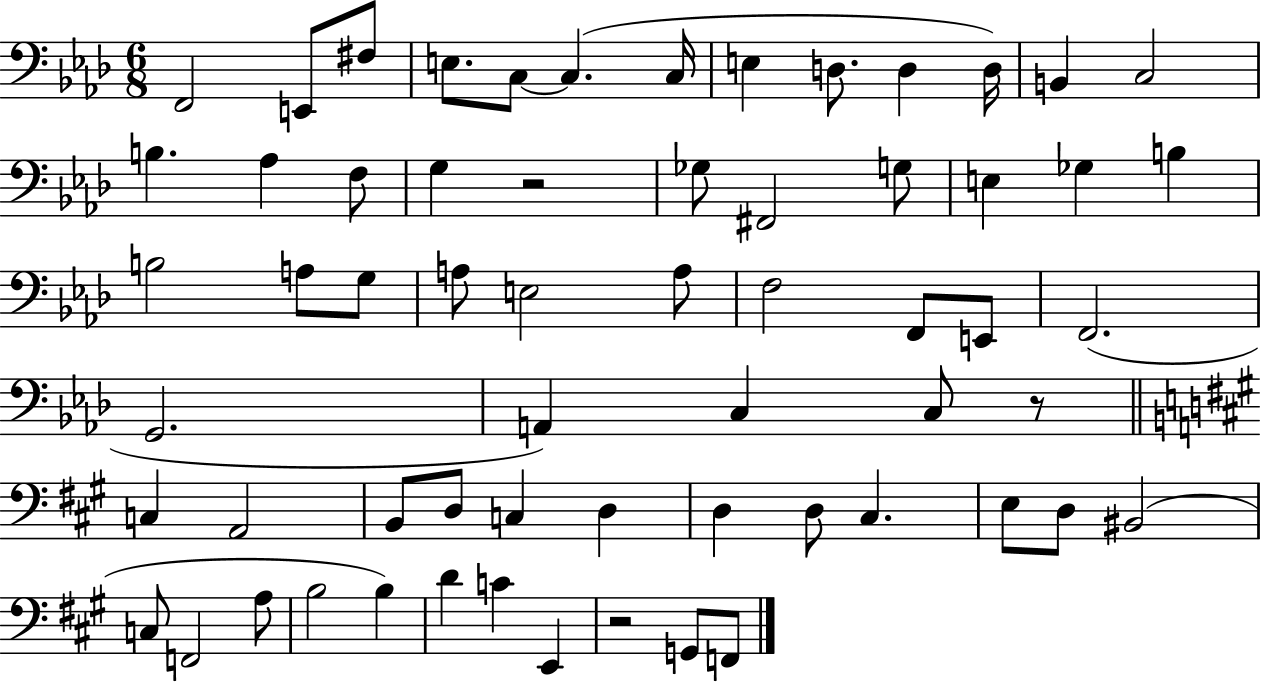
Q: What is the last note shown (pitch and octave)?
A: F2